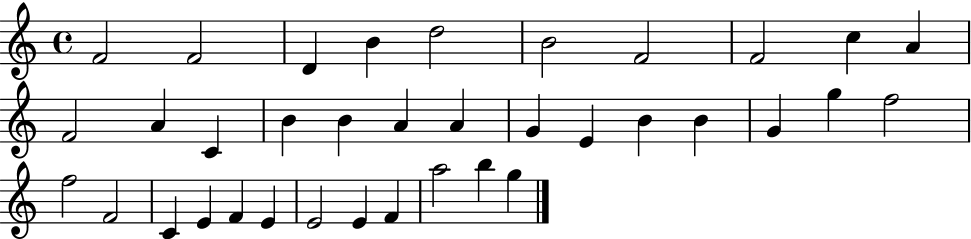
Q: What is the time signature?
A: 4/4